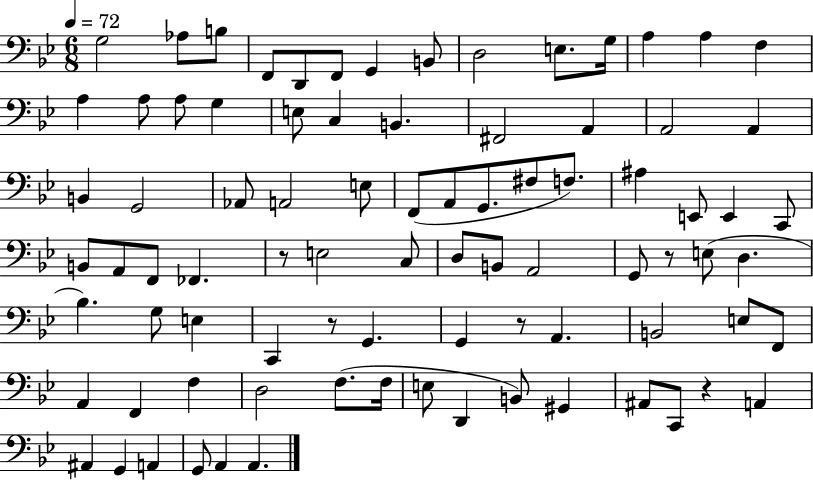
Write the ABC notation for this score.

X:1
T:
M:6/8
L:1/8
Q:1/4=72
K:Bb clef=bass
G,4 _A, =B, | F,, D,, F,, G,,2 =B,, | D,4 =E,3/2 G,/2 | A,2 A,2 F,2 |
A,2 A, A, G,2 | =E, C,2 =B,,3 | ^F,,4 A,,2 | A,,4 A,,2 |
=B,,2 G,,4 | _A,, =A,,4 =E, | (F,, A,, G,,3/2 ^F, =F,3/2) | ^A,2 =E,, =E,,2 C,, |
=B,, A,, F,, _F,,3 | z =E,4 C, | D, =B,, A,,4 | G,, z (=E, D,3 |
B,3) G, =E,2 | C,,2 z G,,3 | G,,2 z A,,3 | =B,,4 =E, F,, |
A,,2 F,,2 F,2 | D,4 (F,3/2 F,/2 | =E, D,,2 =B,,) ^G,,2 | ^A,, C,, z2 =A,,2 |
^A,,2 G,,2 =A,,2 | G,, A,,2 A,,3 |]